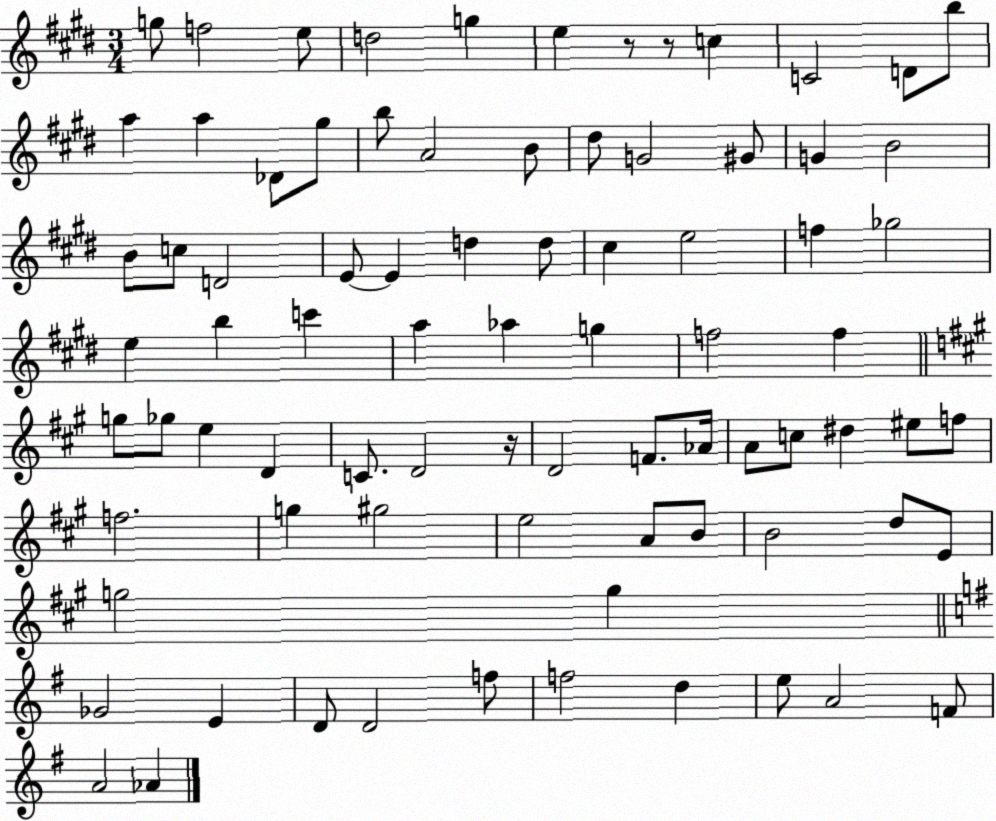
X:1
T:
M:3/4
L:1/8
K:E
=g =f4 e | =d4 =g2 | e2 z z =c2 | =C4 =D b |
a2 a2 _D g | b A4 B | d =G4 ^G | =G2 B4 |
B =c =D4 | E- E2 =d2 =d | c2 e4 | =f2 _g4 |
e2 b2 =c'2 | a2 _a2 =g2 | =f4 =f2 ||
K:A
=g _g e2 D2 | =C3/2 D4 z/2 | D4 =F3/2 _A/2 | A =c ^d2 ^e =f |
=f6 | =g2 ^g4 | e4 A B | B4 d E |
=g4 =g2 ||
K:Em
_G4 E2 | D D4 =f | =f4 d2 | e A4 =F |
A4 _A2 |]